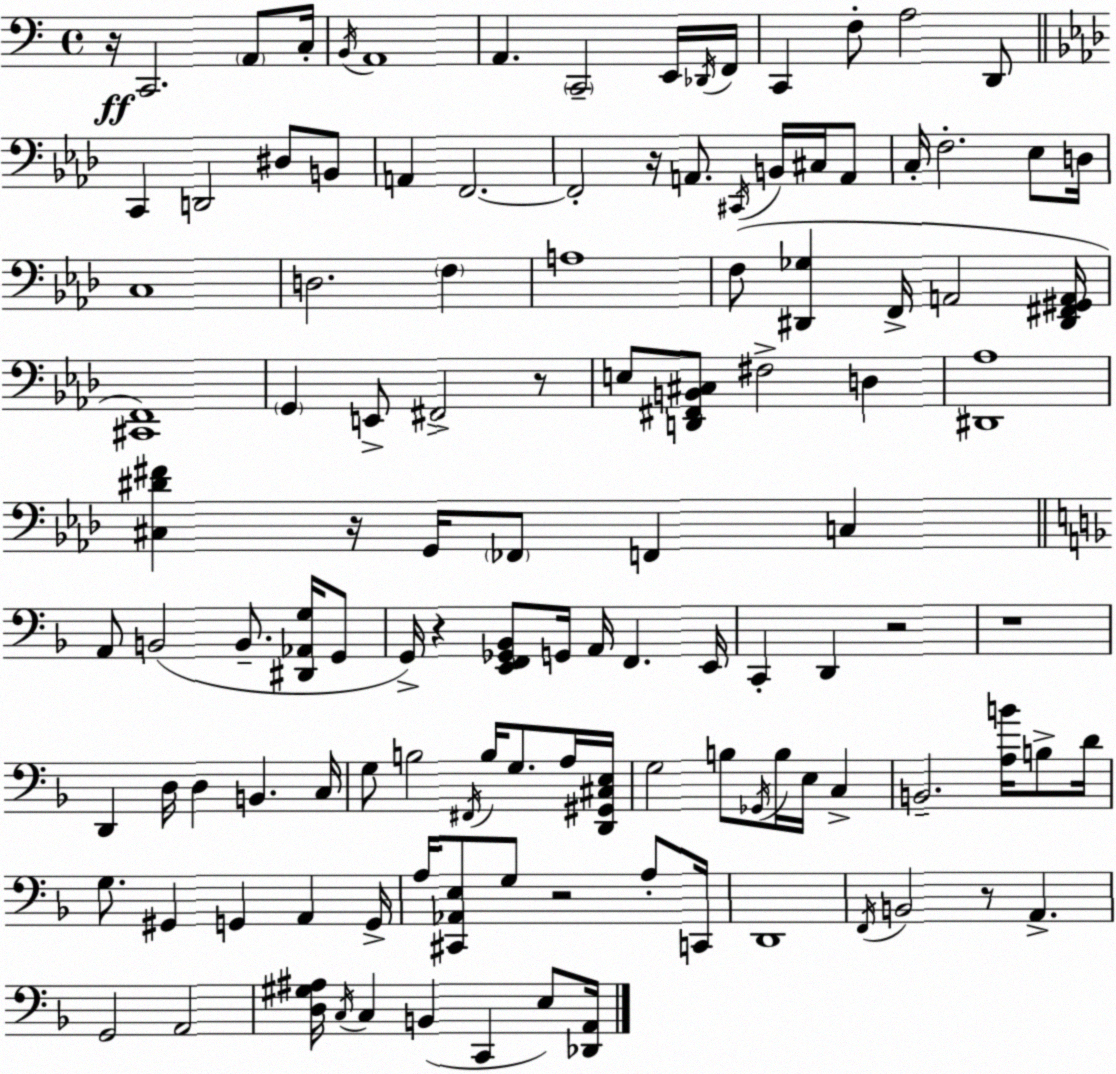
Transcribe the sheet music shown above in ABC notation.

X:1
T:
M:C
L:1/8
K:Am clef=bass
!ff!z/2 C,,6 A,, .C,/2 | {/B,,/2} A,,8 | A,,3 !tenuto!C,,4 E,,/2 {/_D,,/2} F,,/2 | C,,2 .F, A,4 D,, ||
K:Fm clef=bass
C,,2 =D,,4 ^D, =B,, | =A,,2 F,,6- | .F,,4 z/2 =A,,3/2 {/^C,,/2} =B,,/2 ^C,/2 =A,, | .C,/2 .F,6 E, =D,/2 |
C,8 | =D,6 F,2 | =A,8 | (F, [^D,,_G,]2 !accent!F,,/2 =A,,4 [^D,,^F,,^G,,=A,,]/2 |
[^C,,F,,]8) | G,,2 !accent!=E,, !accent!^F,,4 z | =E, [=D,,^F,,=B,,^C,] !accent!^F,4 =D,2 | [^D,,A,]8 |
[^C,^D^F]2 z/2 G,,/2 _F,, =F,,2 =C,2 ||
K:F clef=bass
A,, (=B,,4 !tenuto!=B,,3/2 [^D,,_A,,G,]/2 G,, | !accent!G,,/2) z2 [E,,F,,_G,,B,,] =G,,/2 A,,/2 F,,3 E,,/2 | .C,,2 D,,2 z4 | z8 |
D,,2 D,/2 D,2 =B,,3 C,/2 | G, =B,4 {/^F,,/2} =B,/2 G,3/2 A,/2 [D,,^G,,^C,E,]/2 | G,4 =B, {/_G,,/2} =B,/2 E,/2 !accent!C,2 | !tenuto!=B,,6 [A,=B]/2 !accent!=B, D/2 |
G,3/2 ^G,,2 =G,,2 A,,2 !accent!=G,,/2 | A,/2 [^C,,_A,,E,] G, z4 .=A, =C,,/2 | D,,8 | {/F,,/2} =B,,4 z !accent!A,,3 |
G,,4 A,,4 | [D,^G,^A,]/2 {/C,/2} C,2 (=B,,2 C,,2 E,) [_D,,=A,,]/2 |]